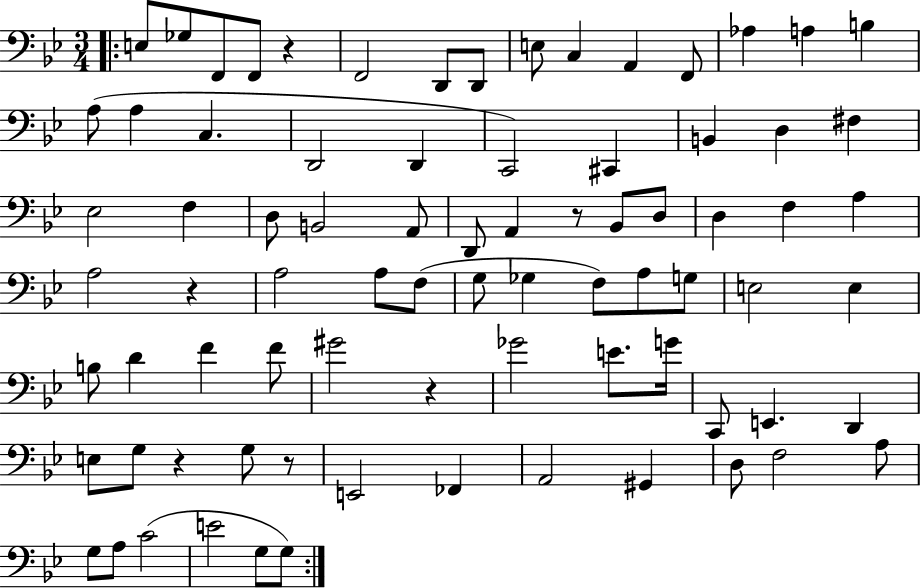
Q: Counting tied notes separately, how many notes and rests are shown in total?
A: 80